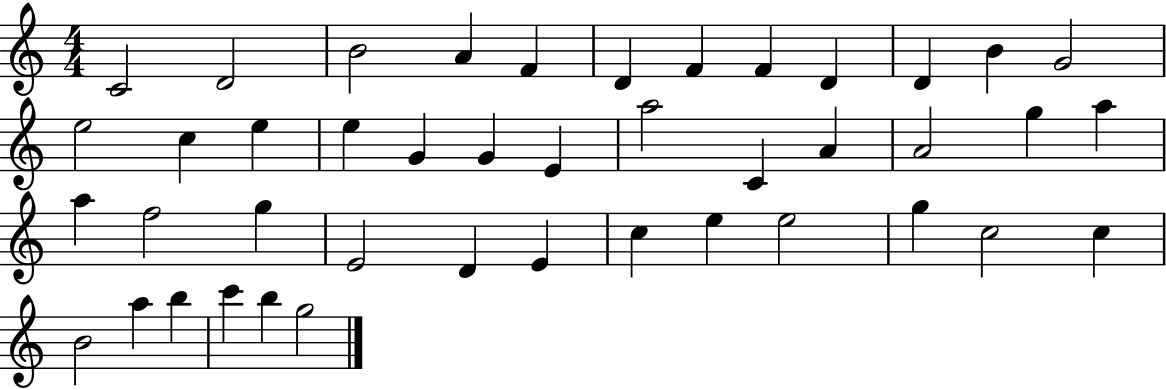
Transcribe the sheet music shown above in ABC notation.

X:1
T:
M:4/4
L:1/8
K:C
C4 D4 | B4 A2 F2 | D2 F2 F2 D2 | D2 B2 G4 |
e4 c2 e2 | e2 G2 G2 E2 | a4 C2 A2 | A4 g2 a2 |
a2 f4 g2 | E4 D2 E2 | c2 e2 e4 | g2 c4 c2 |
B4 a2 b2 | c'2 b2 g4 |]